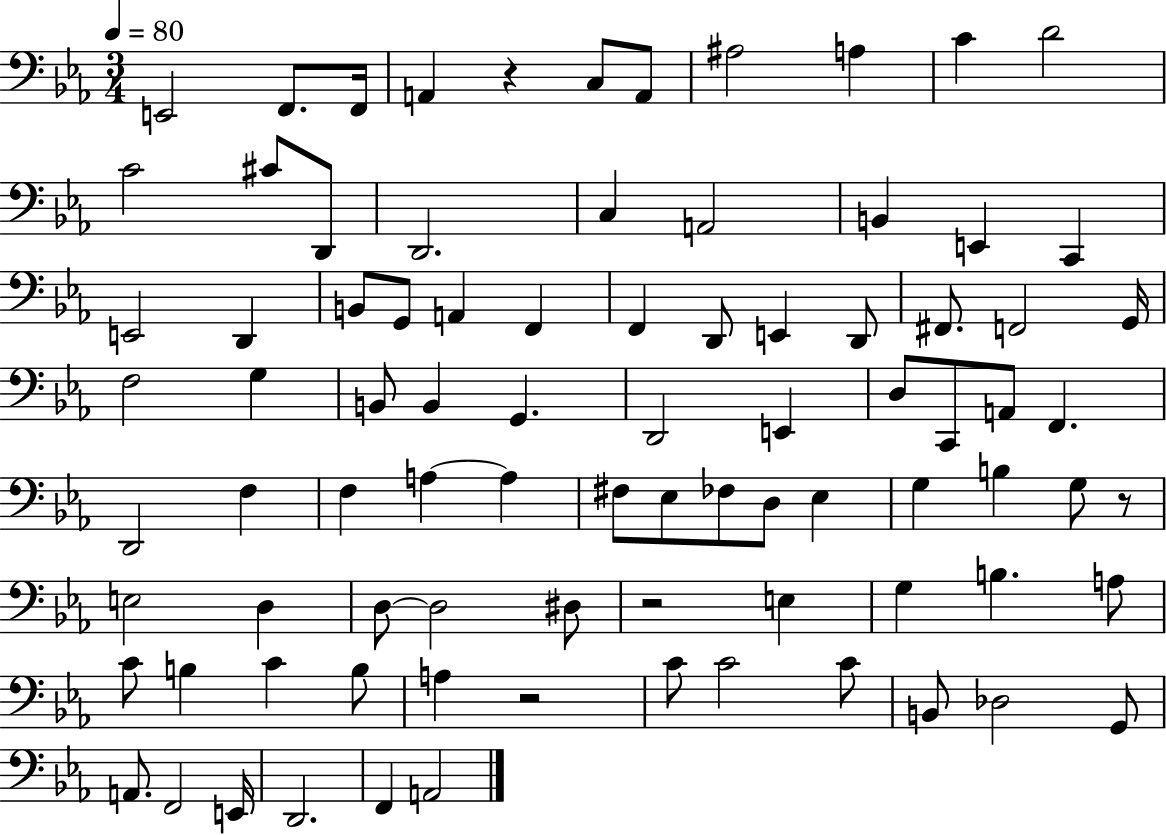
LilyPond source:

{
  \clef bass
  \numericTimeSignature
  \time 3/4
  \key ees \major
  \tempo 4 = 80
  e,2 f,8. f,16 | a,4 r4 c8 a,8 | ais2 a4 | c'4 d'2 | \break c'2 cis'8 d,8 | d,2. | c4 a,2 | b,4 e,4 c,4 | \break e,2 d,4 | b,8 g,8 a,4 f,4 | f,4 d,8 e,4 d,8 | fis,8. f,2 g,16 | \break f2 g4 | b,8 b,4 g,4. | d,2 e,4 | d8 c,8 a,8 f,4. | \break d,2 f4 | f4 a4~ a4 | fis8 ees8 fes8 d8 ees4 | g4 b4 g8 r8 | \break e2 d4 | d8~ d2 dis8 | r2 e4 | g4 b4. a8 | \break c'8 b4 c'4 b8 | a4 r2 | c'8 c'2 c'8 | b,8 des2 g,8 | \break a,8. f,2 e,16 | d,2. | f,4 a,2 | \bar "|."
}